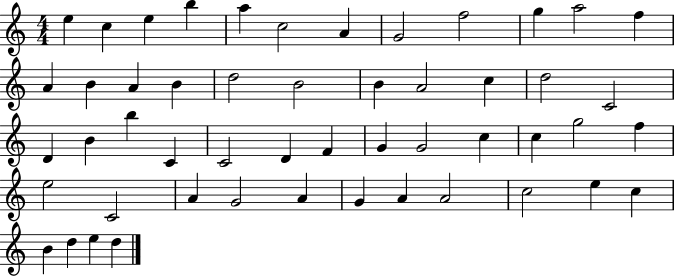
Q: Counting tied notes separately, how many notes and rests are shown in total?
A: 51